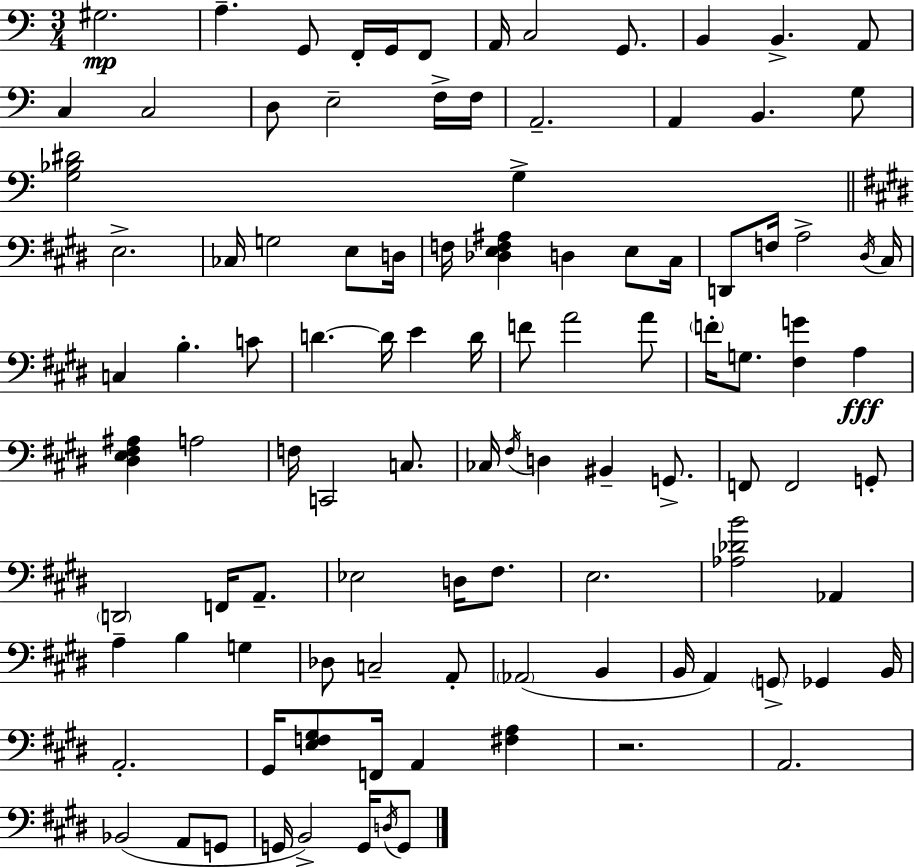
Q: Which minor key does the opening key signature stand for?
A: A minor